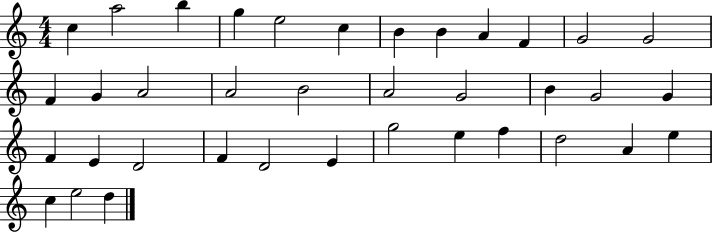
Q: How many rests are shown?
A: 0